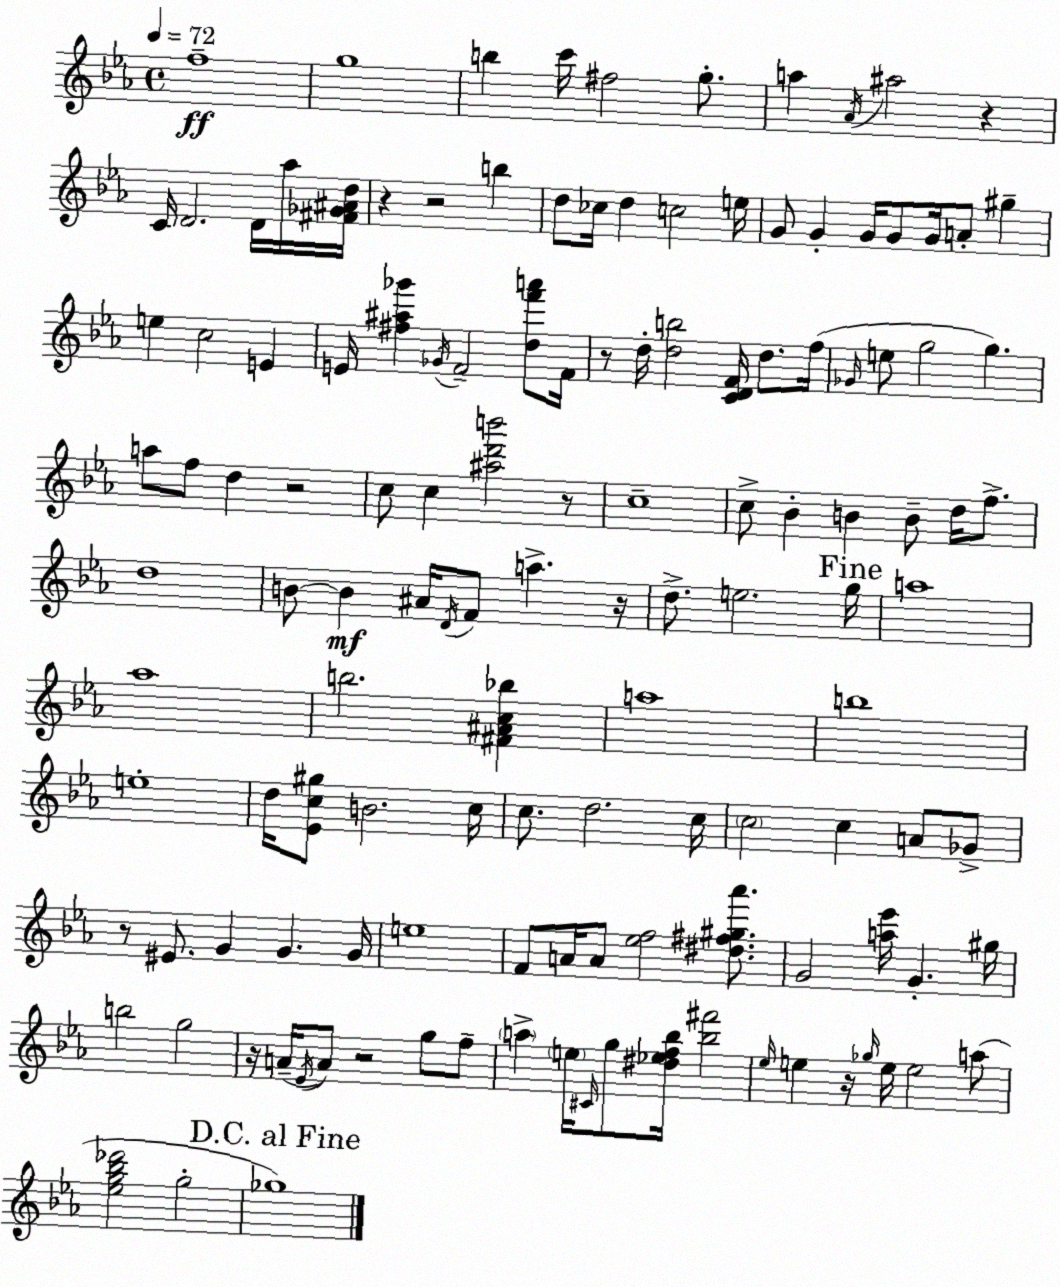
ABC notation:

X:1
T:
M:C
L:1/8
Q:1/4=72
K:Cm
!ff!!tenuto!f8 | g8 | =b2 c'/2 ^f4 .g3/2 | =a2 {/_A/2} ^a4 z2 |
C/2 D6 D/2 a/2 [^F_G^Ad]/2 | z2 z4 =b2 | d _c/2 d2 =c4 =e/2 | G .G2 G/2 G G/2 .=A !tenuto!^g2 |
=e2 c4 =E2 | =E/2 [^f^a_g']2 {/_G/2} !tenuto!=F4 [d=f'=a'] =F/2 | z .d/2 [d=b]4 [CDF]/2 d3/2 (f/2 | {_G/2} =e =g4 =g3) |
=a f d2 z4 | c c2 [^ad'=b']4 z | !tenuto!c8 | !accent!c .B2 =B2 !tenuto!=B d/2 !accent!f3/2 |
d8 | =B- !mf!=B2 ^A/2 {/D/2} F !accent!=a3 z/2 | !accent!d3/2 =e6 g/2 "^Fine"| =a8 |
a8 | =b6 [^F^Ac_b]2 | =a8 | =b8 |
.=e8 | d/2 [Ec^g] =B6 c/2 | c3/2 d6 c/2 | c4 c2 =A !accent!_G |
z ^E3/2 G2 G3 G/2 | =e8 | F =A/2 =A [ef]4 [^d^f^g_a']3/2 | G4 [=ae']/2 .G3 ^g/2 |
=b4 g4 | z/2 (!tenuto!=A/2 {/E/2} =A) z4 g !tenuto!f | !accent!=a2 =e/2 {^C/2} g [^d_efb]/2 [b^f']4 | {e/2} =e2 z/2 {_g/2} =e/2 =e4 (=a |
[egb_d']4 .g4 | _g8) "^D.C. al Fine"|]